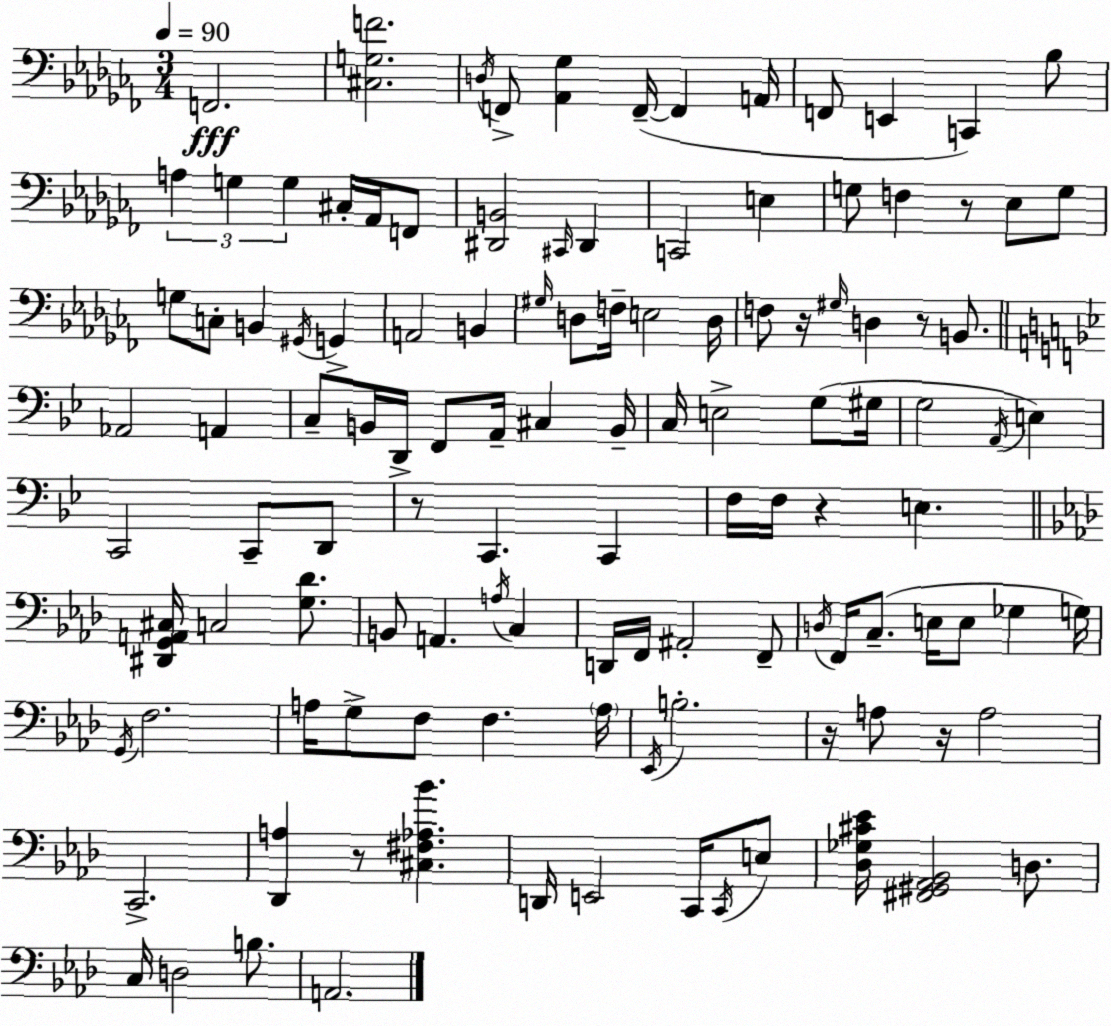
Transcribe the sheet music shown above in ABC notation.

X:1
T:
M:3/4
L:1/8
Q:1/4=90
K:Abm clef=bass
!fff!=F,,6 | [^C,=G,=F]6 | {/=D,/2} !accent!=F,, [A,,G,]2 (!tenuto!=F,,/2- =F,,2 =A,,/2 | =F,, =E,,2 =C,,2) B, |
(3=A,2 =G,2 =G,2 .^C,/2 _A,,/2 =F,, | [^D,,=B,,]4 {^C,,/2} ^D,,2 | =C,,4 =E,2 | =G, =F,2 z E, =G, |
=G, .=C, =B,,2 {/^G,,/2} !accent!=G,,2 | =A,,4 =B,,2 | {^G,/2} =D, !tenuto!=F,/2 =E,4 =D,/2 | =F, z/2 {^G,/2} =D,2 z =B,,3/2 ||
K:Bb clef=bass
_A,,4 =A,,2 | !tenuto!C, =B,,/2 !accent!D,,/2 F,, !tenuto!A,,/2 ^C,2 !tenuto!=B,,/2 | C,/2 !accent!=E,4 (G, ^G,/2 | G,4 {/A,,/2} =E,2) |
C,,4 !tenuto!C,, D,, | z C,,3 C,,2 | F,/2 F,/2 z2 =E,3 ||
K:Ab clef=bass
[^D,,G,,=A,,^C,]/2 =C,4 [G,_D]3/2 | =B,, =A,,3 {/=A,/2} C,2 | =D,,/2 F,,/2 .^A,,4 !tenuto!F,, | {/=D,/2} F,,/2 (!tenuto!C,3/2 =E,/2 =E, _G,2 =G,/2) |
{/G,,/2} F,6 | =A,/2 !accent!G, F, F,3 =A,/2 | {/E,,/2} .=B,6 | z/2 =A, z/2 =A,4 |
!accent!C,,6 | [D,,=A,]2 z [^C,^F,_A,B]3 | =D,,/2 =E,,4 C,,/2 {/C,,/2} =E, | [D,_G,^CE]/2 [^F,,^G,,A,,B,,]4 =D,3/2 |
C,/2 =D,4 =B,3/2 | =A,,6 |]